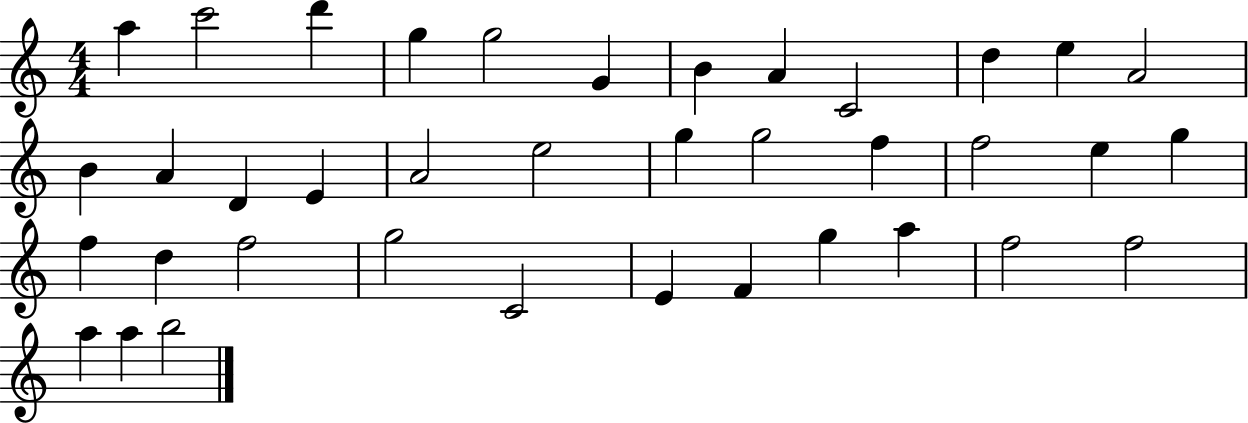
{
  \clef treble
  \numericTimeSignature
  \time 4/4
  \key c \major
  a''4 c'''2 d'''4 | g''4 g''2 g'4 | b'4 a'4 c'2 | d''4 e''4 a'2 | \break b'4 a'4 d'4 e'4 | a'2 e''2 | g''4 g''2 f''4 | f''2 e''4 g''4 | \break f''4 d''4 f''2 | g''2 c'2 | e'4 f'4 g''4 a''4 | f''2 f''2 | \break a''4 a''4 b''2 | \bar "|."
}